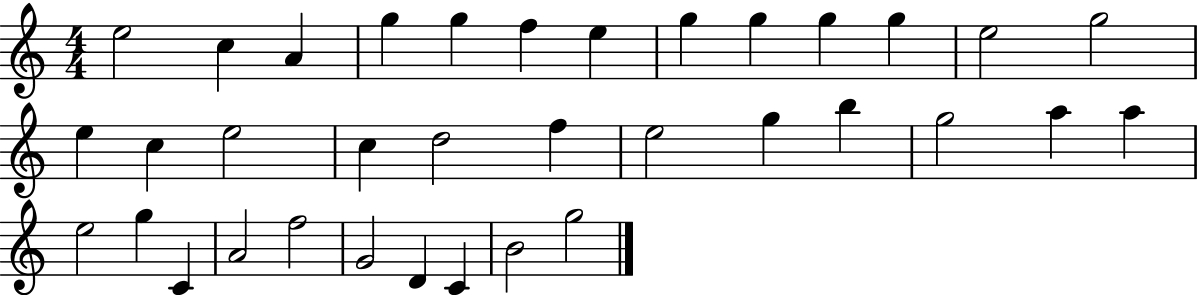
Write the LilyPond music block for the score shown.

{
  \clef treble
  \numericTimeSignature
  \time 4/4
  \key c \major
  e''2 c''4 a'4 | g''4 g''4 f''4 e''4 | g''4 g''4 g''4 g''4 | e''2 g''2 | \break e''4 c''4 e''2 | c''4 d''2 f''4 | e''2 g''4 b''4 | g''2 a''4 a''4 | \break e''2 g''4 c'4 | a'2 f''2 | g'2 d'4 c'4 | b'2 g''2 | \break \bar "|."
}